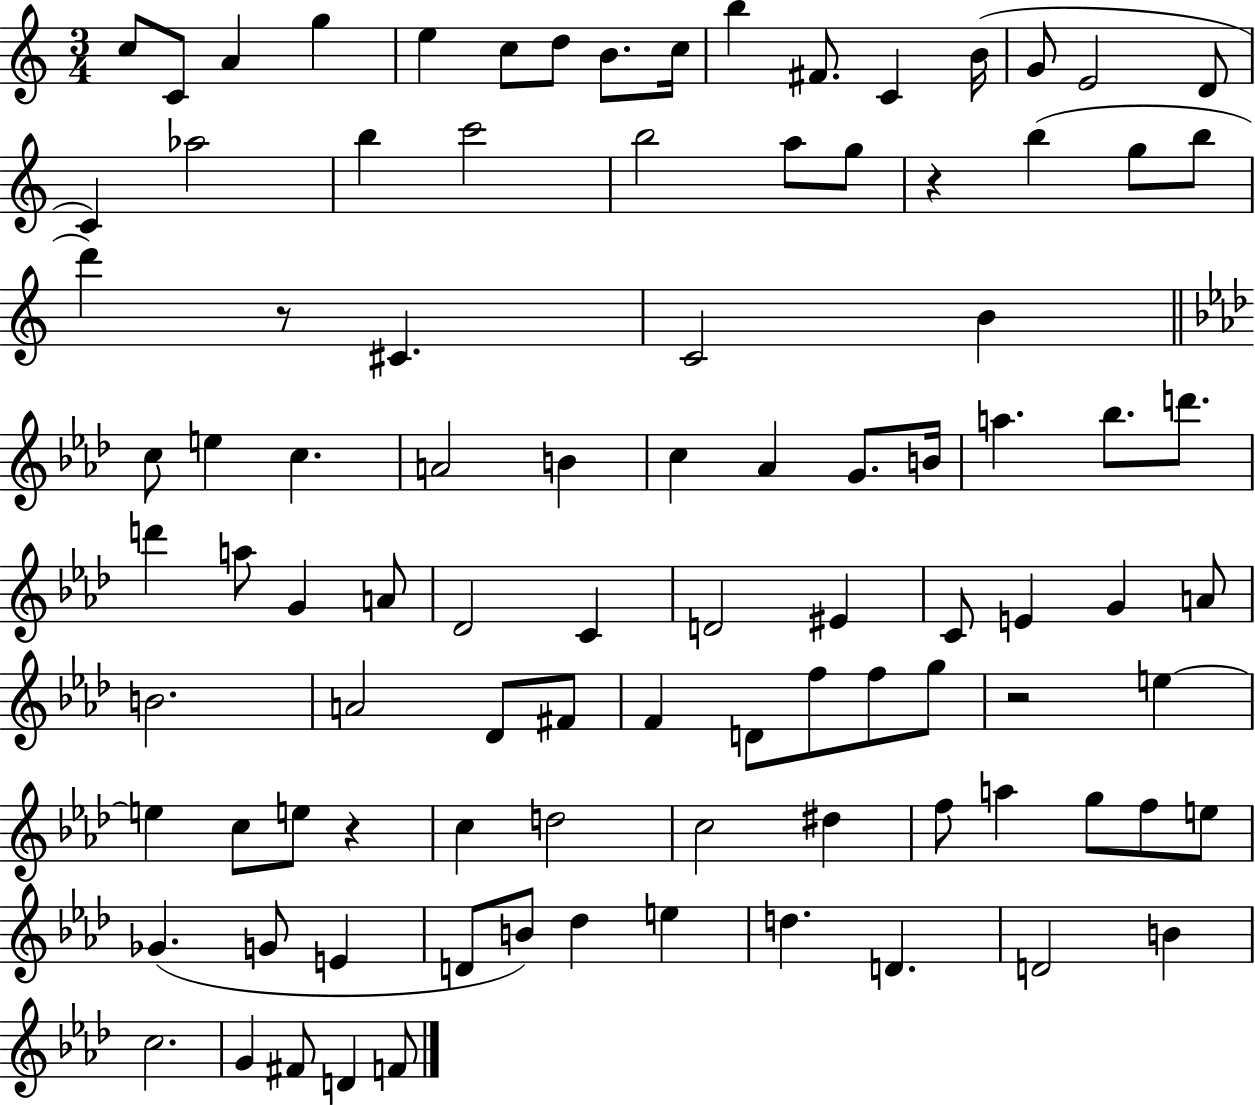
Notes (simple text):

C5/e C4/e A4/q G5/q E5/q C5/e D5/e B4/e. C5/s B5/q F#4/e. C4/q B4/s G4/e E4/h D4/e C4/q Ab5/h B5/q C6/h B5/h A5/e G5/e R/q B5/q G5/e B5/e D6/q R/e C#4/q. C4/h B4/q C5/e E5/q C5/q. A4/h B4/q C5/q Ab4/q G4/e. B4/s A5/q. Bb5/e. D6/e. D6/q A5/e G4/q A4/e Db4/h C4/q D4/h E#4/q C4/e E4/q G4/q A4/e B4/h. A4/h Db4/e F#4/e F4/q D4/e F5/e F5/e G5/e R/h E5/q E5/q C5/e E5/e R/q C5/q D5/h C5/h D#5/q F5/e A5/q G5/e F5/e E5/e Gb4/q. G4/e E4/q D4/e B4/e Db5/q E5/q D5/q. D4/q. D4/h B4/q C5/h. G4/q F#4/e D4/q F4/e